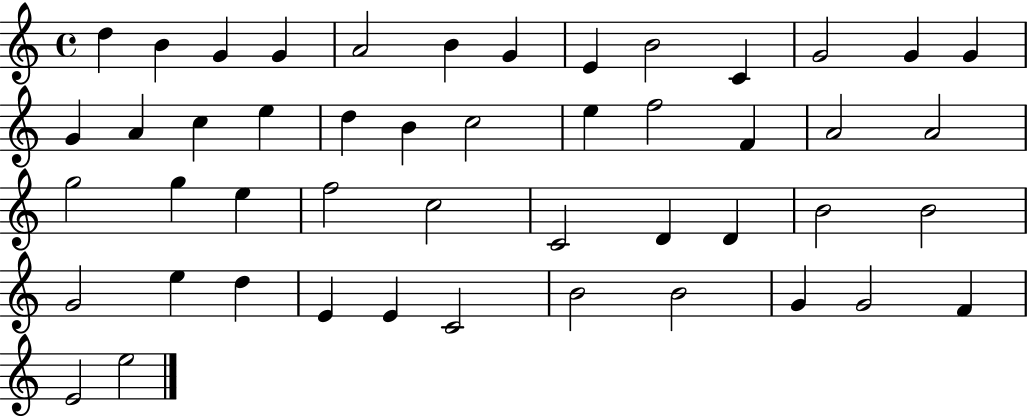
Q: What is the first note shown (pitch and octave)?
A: D5